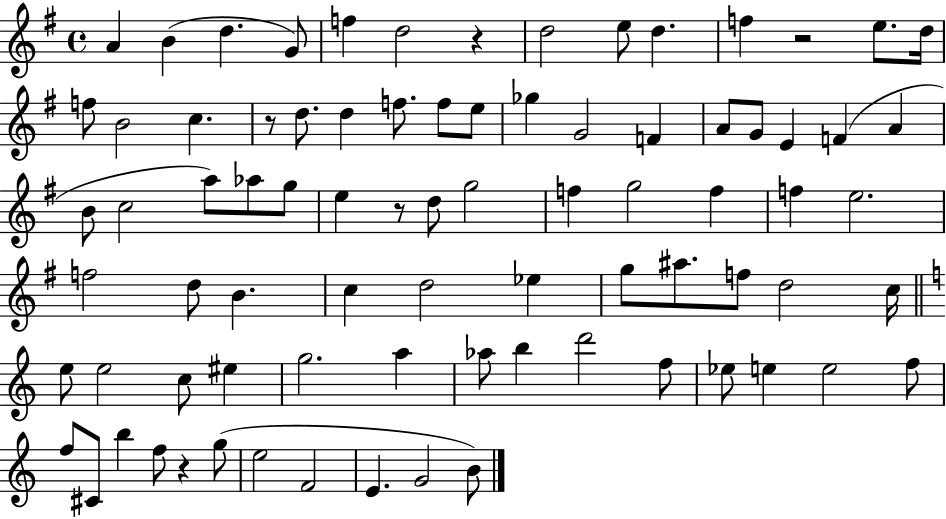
A4/q B4/q D5/q. G4/e F5/q D5/h R/q D5/h E5/e D5/q. F5/q R/h E5/e. D5/s F5/e B4/h C5/q. R/e D5/e. D5/q F5/e. F5/e E5/e Gb5/q G4/h F4/q A4/e G4/e E4/q F4/q A4/q B4/e C5/h A5/e Ab5/e G5/e E5/q R/e D5/e G5/h F5/q G5/h F5/q F5/q E5/h. F5/h D5/e B4/q. C5/q D5/h Eb5/q G5/e A#5/e. F5/e D5/h C5/s E5/e E5/h C5/e E#5/q G5/h. A5/q Ab5/e B5/q D6/h F5/e Eb5/e E5/q E5/h F5/e F5/e C#4/e B5/q F5/e R/q G5/e E5/h F4/h E4/q. G4/h B4/e